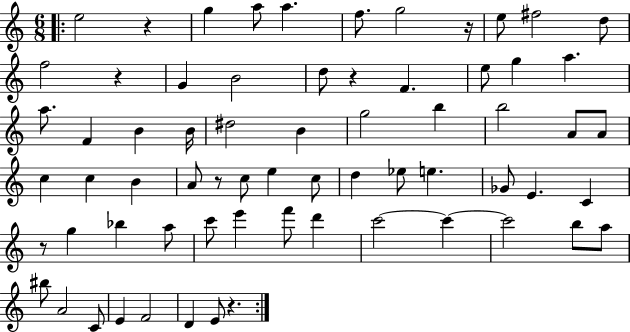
{
  \clef treble
  \numericTimeSignature
  \time 6/8
  \key c \major
  \repeat volta 2 { \bar ".|:" e''2 r4 | g''4 a''8 a''4. | f''8. g''2 r16 | e''8 fis''2 d''8 | \break f''2 r4 | g'4 b'2 | d''8 r4 f'4. | e''8 g''4 a''4. | \break a''8. f'4 b'4 b'16 | dis''2 b'4 | g''2 b''4 | b''2 a'8 a'8 | \break c''4 c''4 b'4 | a'8 r8 c''8 e''4 c''8 | d''4 ees''8 e''4. | ges'8 e'4. c'4 | \break r8 g''4 bes''4 a''8 | c'''8 e'''4 f'''8 d'''4 | c'''2~ c'''4~ | c'''2 b''8 a''8 | \break bis''8 a'2 c'8 | e'4 f'2 | d'4 e'8 r4. | }
}